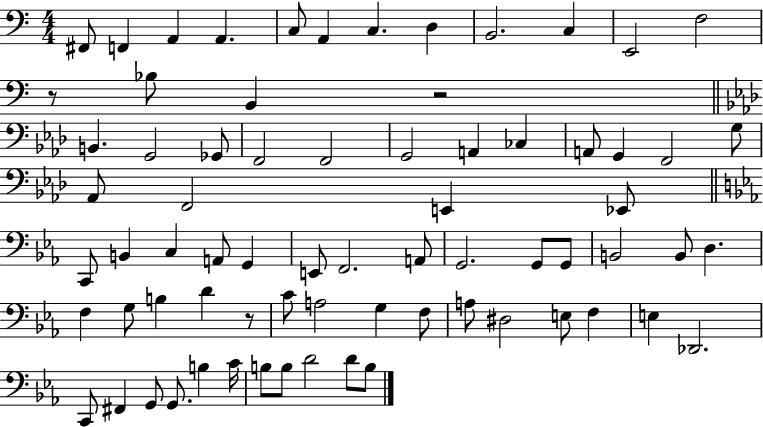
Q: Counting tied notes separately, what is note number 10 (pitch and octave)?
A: C3